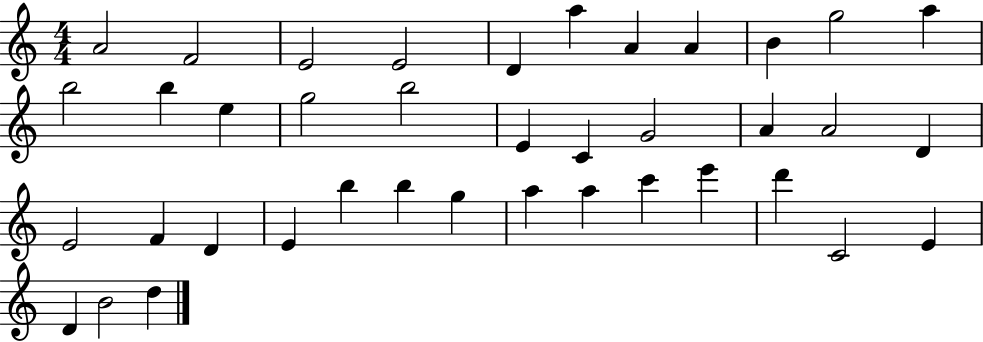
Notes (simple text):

A4/h F4/h E4/h E4/h D4/q A5/q A4/q A4/q B4/q G5/h A5/q B5/h B5/q E5/q G5/h B5/h E4/q C4/q G4/h A4/q A4/h D4/q E4/h F4/q D4/q E4/q B5/q B5/q G5/q A5/q A5/q C6/q E6/q D6/q C4/h E4/q D4/q B4/h D5/q